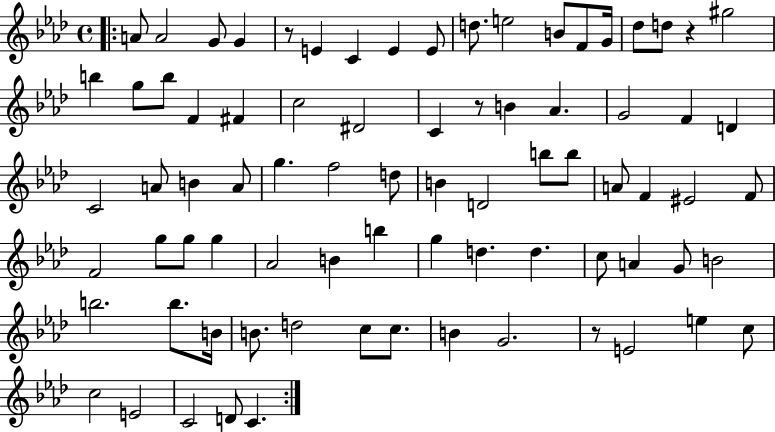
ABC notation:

X:1
T:
M:C
L:1/8
K:Ab
|: =A =A4 G G2 | z =E2 C2 =E2 =E | =d3/2 =e4 =B F G/2 | d =d z2 ^g4 |
=b2 g =b F2 ^F2 | c4 ^D4 | C2 z =B2 A3 | G4 F2 =D2 |
C4 =A =B2 =A | g3 f4 =d | =B2 =D4 =b =b | =A F2 ^E4 F |
F4 g g g2 | A4 =B2 =b2 | g2 =d3 =d3 | c =A2 G =B4 |
=b6 =b3/2 =B/2 | =B3/2 =d4 c c3/2 | =B2 G6 | z =E4 =e2 c |
c4 =E4 | C4 =D C3 :|